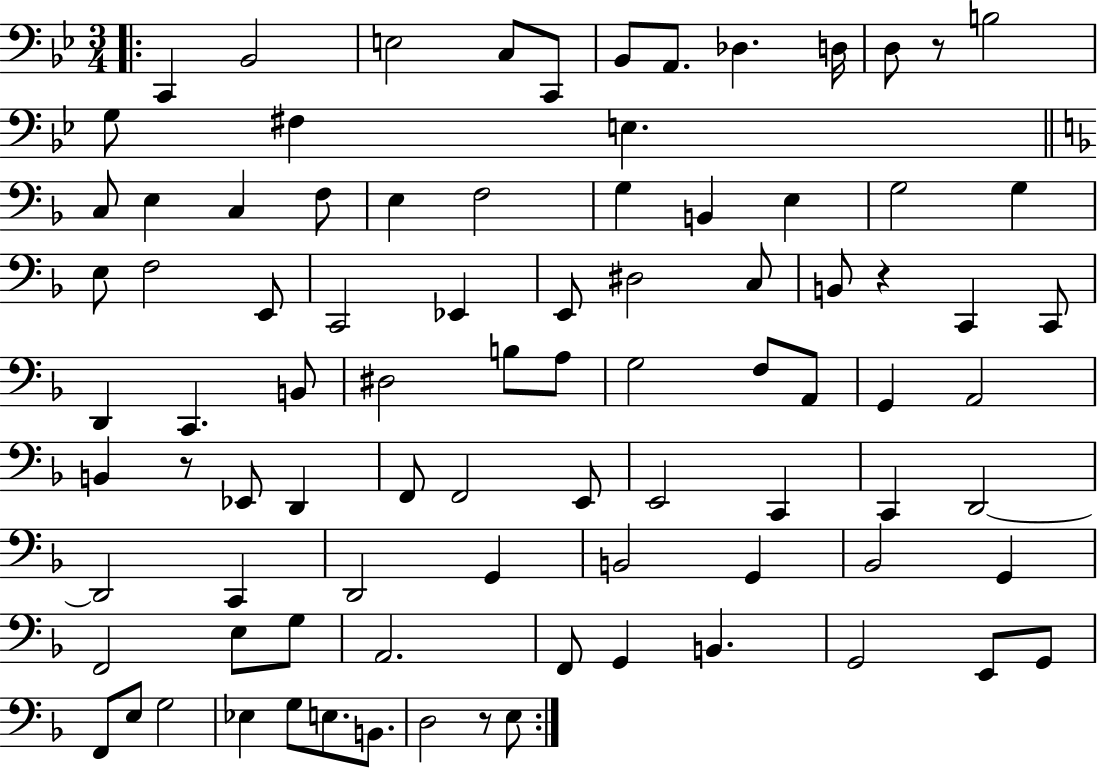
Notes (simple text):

C2/q Bb2/h E3/h C3/e C2/e Bb2/e A2/e. Db3/q. D3/s D3/e R/e B3/h G3/e F#3/q E3/q. C3/e E3/q C3/q F3/e E3/q F3/h G3/q B2/q E3/q G3/h G3/q E3/e F3/h E2/e C2/h Eb2/q E2/e D#3/h C3/e B2/e R/q C2/q C2/e D2/q C2/q. B2/e D#3/h B3/e A3/e G3/h F3/e A2/e G2/q A2/h B2/q R/e Eb2/e D2/q F2/e F2/h E2/e E2/h C2/q C2/q D2/h D2/h C2/q D2/h G2/q B2/h G2/q Bb2/h G2/q F2/h E3/e G3/e A2/h. F2/e G2/q B2/q. G2/h E2/e G2/e F2/e E3/e G3/h Eb3/q G3/e E3/e. B2/e. D3/h R/e E3/e